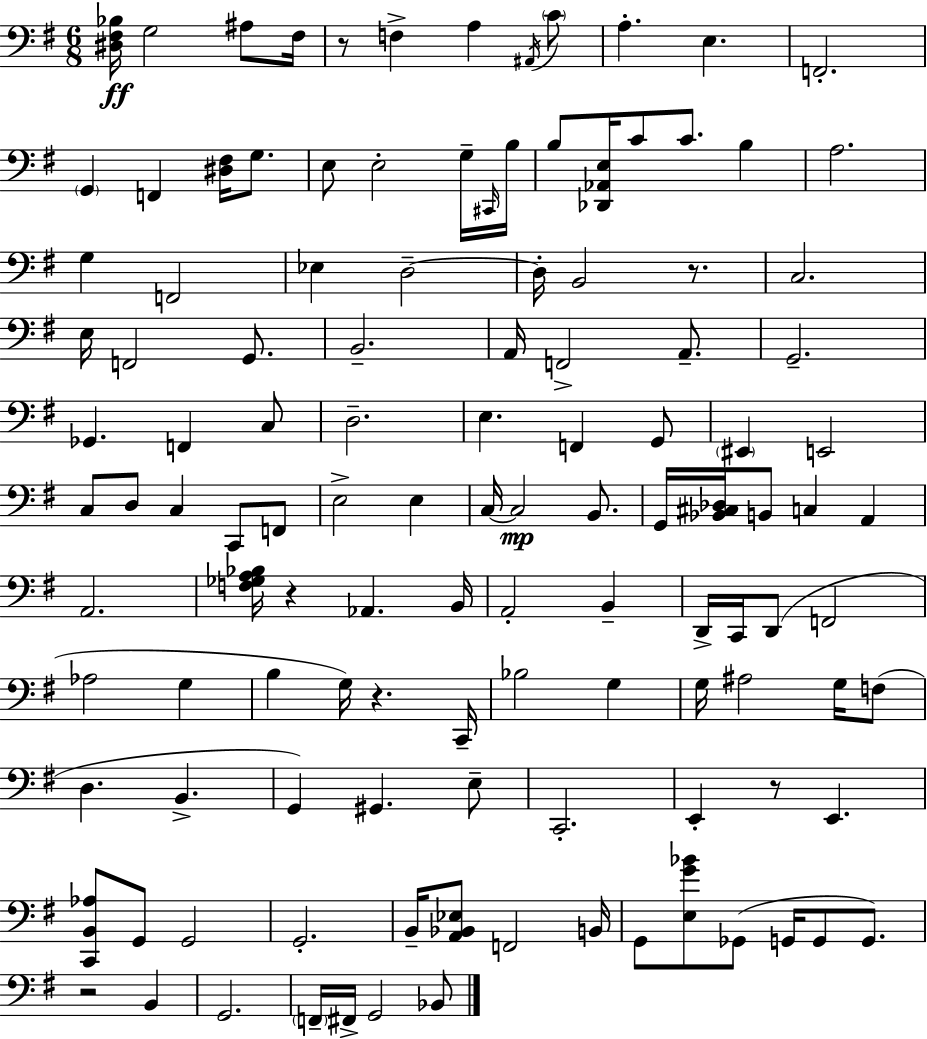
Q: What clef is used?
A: bass